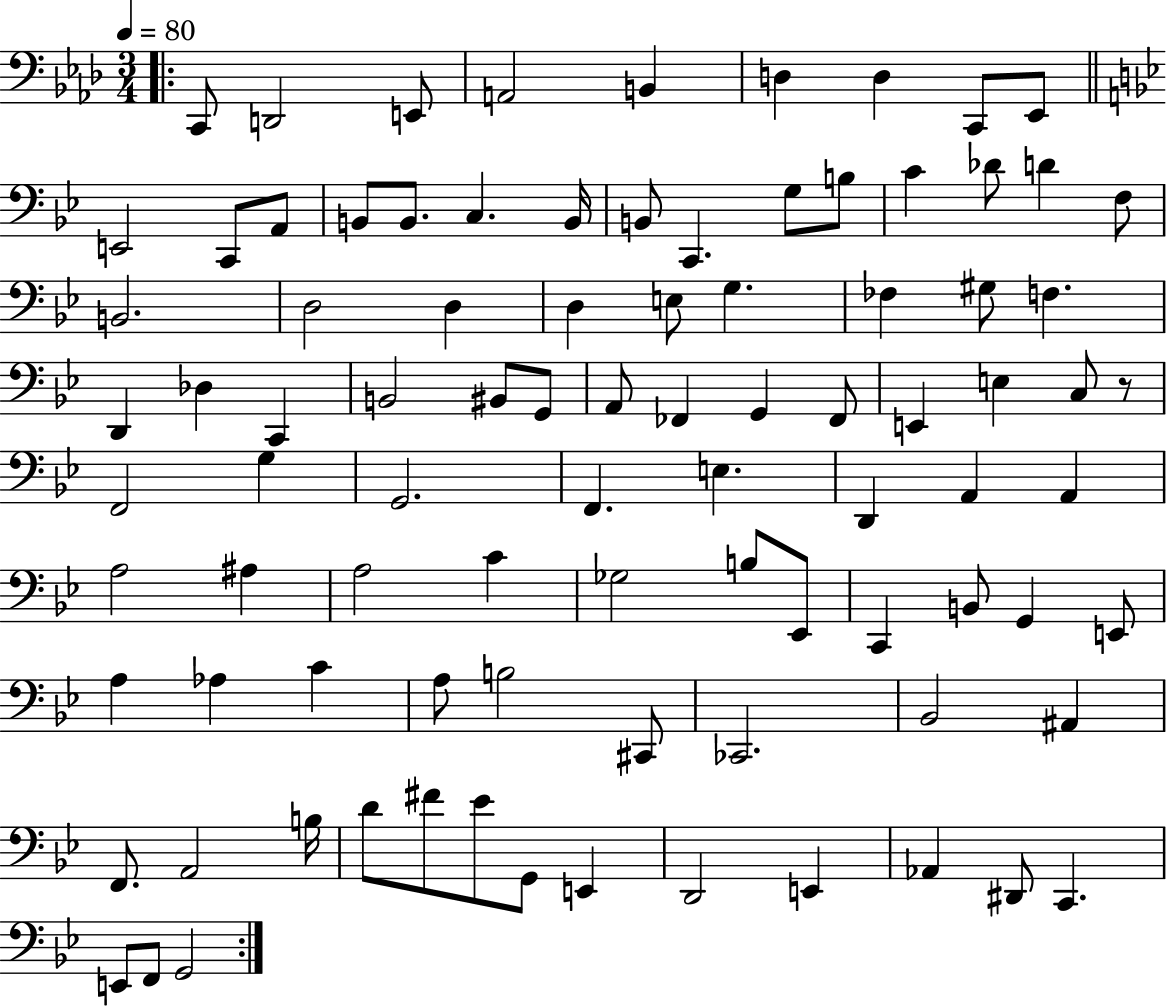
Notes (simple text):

C2/e D2/h E2/e A2/h B2/q D3/q D3/q C2/e Eb2/e E2/h C2/e A2/e B2/e B2/e. C3/q. B2/s B2/e C2/q. G3/e B3/e C4/q Db4/e D4/q F3/e B2/h. D3/h D3/q D3/q E3/e G3/q. Fb3/q G#3/e F3/q. D2/q Db3/q C2/q B2/h B#2/e G2/e A2/e Fb2/q G2/q Fb2/e E2/q E3/q C3/e R/e F2/h G3/q G2/h. F2/q. E3/q. D2/q A2/q A2/q A3/h A#3/q A3/h C4/q Gb3/h B3/e Eb2/e C2/q B2/e G2/q E2/e A3/q Ab3/q C4/q A3/e B3/h C#2/e Cb2/h. Bb2/h A#2/q F2/e. A2/h B3/s D4/e F#4/e Eb4/e G2/e E2/q D2/h E2/q Ab2/q D#2/e C2/q. E2/e F2/e G2/h